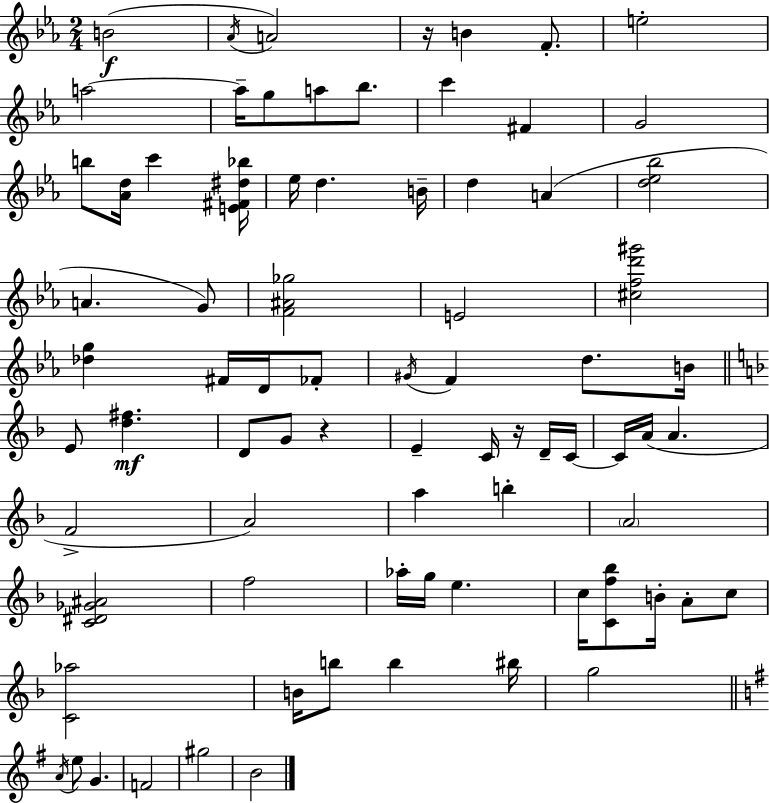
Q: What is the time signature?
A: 2/4